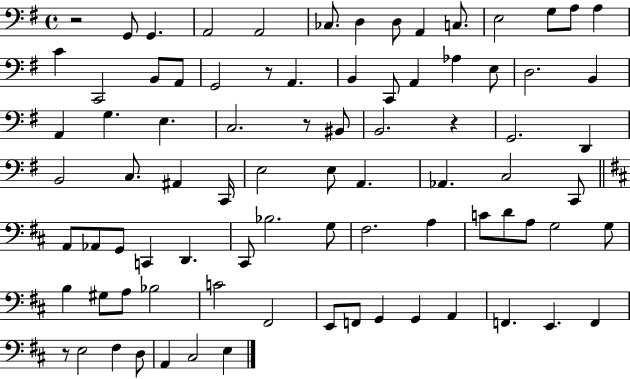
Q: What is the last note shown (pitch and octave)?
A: E3